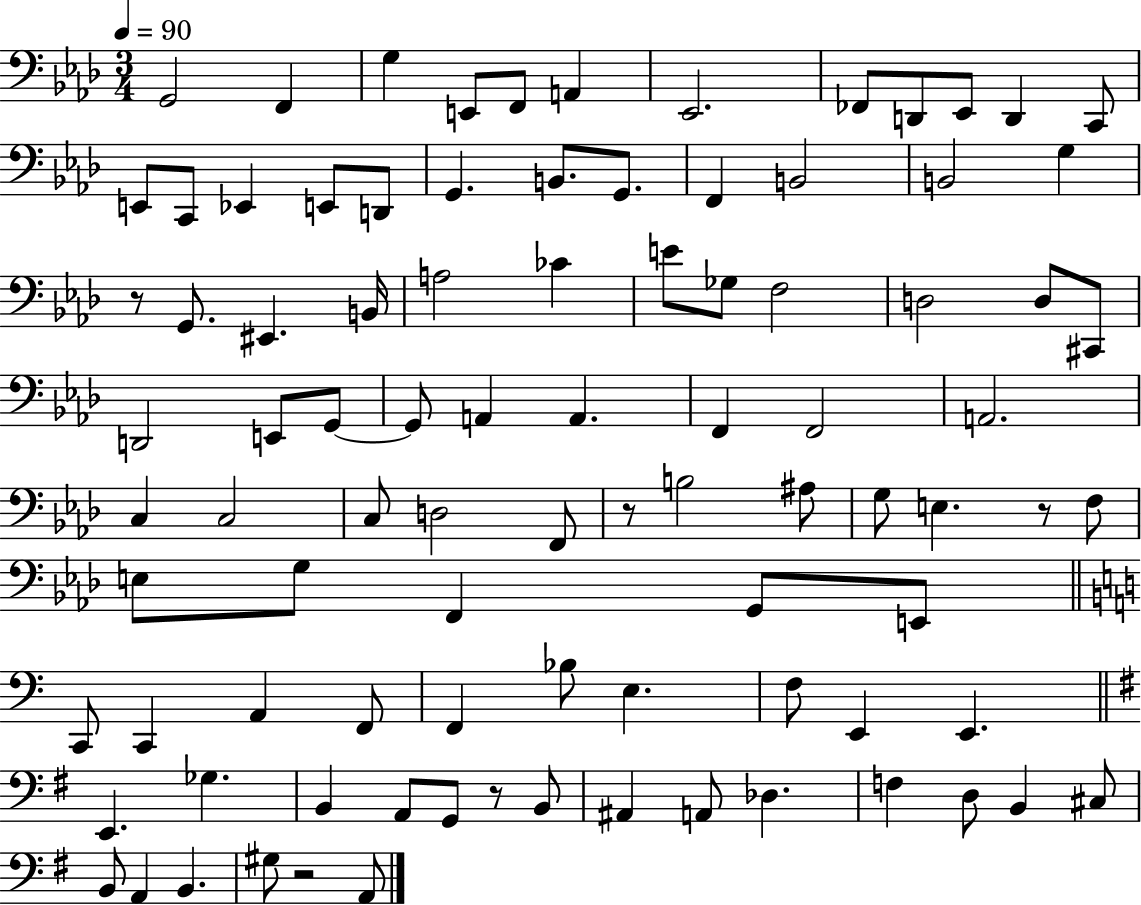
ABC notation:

X:1
T:
M:3/4
L:1/8
Q:1/4=90
K:Ab clef=bass
G,,4 F,,2 | G,2 =E,, F,, =A,,2 | E,,6 | _F,, =D,, E,, =D,,2 C,, |
=E,, C,, _E,,2 =E,, =D,, | G,,3 =B,,3/2 G,,3/2 | F,,2 =B,,4 | =B,,4 G,2 |
z G,,3/2 ^E,,3 =B,,/2 | =A,4 _C2 | =E _G, F,4 | =D,4 =D, ^C,, |
=D,,4 =E,, G,,- | G,, =A,,2 =A,,3 | F,,2 F,,4 | =A,,6 |
C,2 C,4 | C, =D,4 F,, | z =B,4 ^A, | G, =E,3 z F, |
=E, G, F,,2 G,, =E,, ||
K:Am clef=bass
C,, C,,2 A,,2 F,, | F,,2 _B, E,3 | F, E,,2 E,,3 ||
K:G clef=bass
E,,3 _G,3 | B,,2 A,, G,, z B,, | ^A,,2 =A,, _D,3 | =F,2 D, B,,2 ^C, |
B,, A,,2 B,,3 | ^G, z4 A,, |]